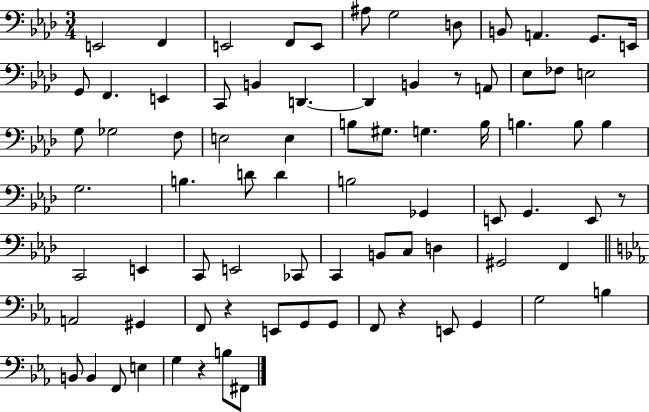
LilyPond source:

{
  \clef bass
  \numericTimeSignature
  \time 3/4
  \key aes \major
  e,2 f,4 | e,2 f,8 e,8 | ais8 g2 d8 | b,8 a,4. g,8. e,16 | \break g,8 f,4. e,4 | c,8 b,4 d,4.~ | d,4 b,4 r8 a,8 | ees8 fes8 e2 | \break g8 ges2 f8 | e2 e4 | b8 gis8. g4. b16 | b4. b8 b4 | \break g2. | b4. d'8 d'4 | b2 ges,4 | e,8 g,4. e,8 r8 | \break c,2 e,4 | c,8 e,2 ces,8 | c,4 b,8 c8 d4 | gis,2 f,4 | \break \bar "||" \break \key ees \major a,2 gis,4 | f,8 r4 e,8 g,8 g,8 | f,8 r4 e,8 g,4 | g2 b4 | \break b,8 b,4 f,8 e4 | g4 r4 b8 fis,8 | \bar "|."
}